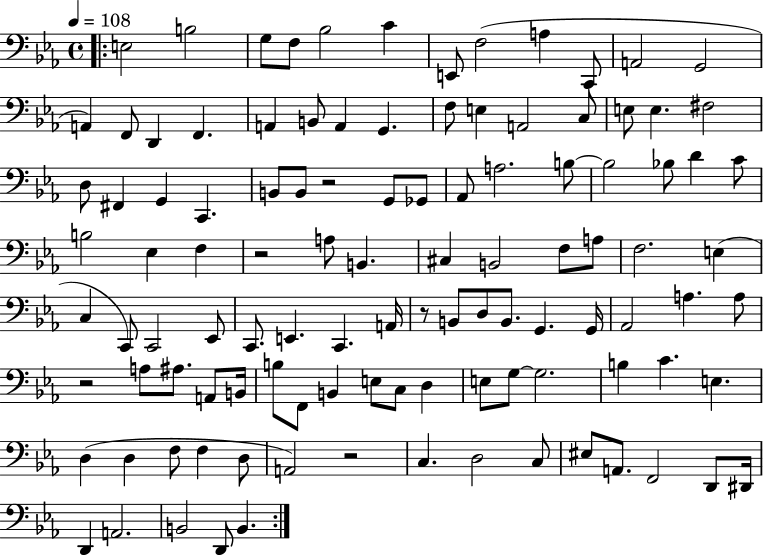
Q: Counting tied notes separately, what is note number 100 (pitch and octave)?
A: D2